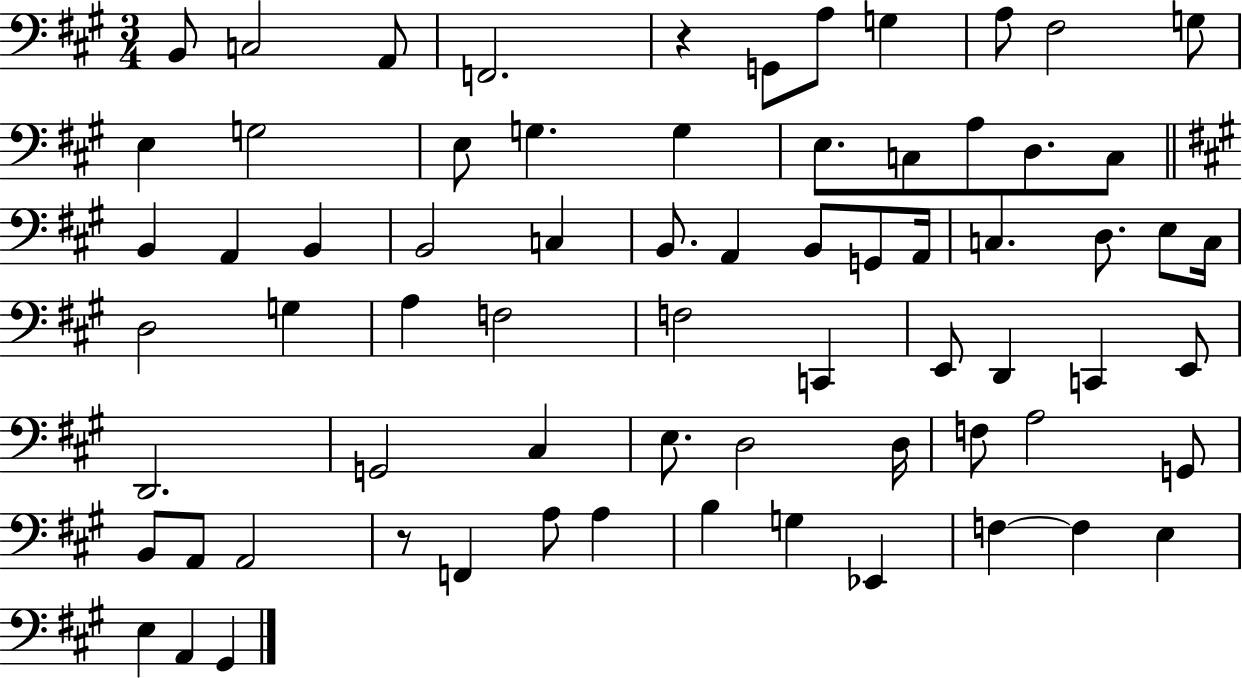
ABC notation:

X:1
T:
M:3/4
L:1/8
K:A clef=bass
B,, =C,4 A,, | =F,,6 | z2 =G,, A, =G,2 | A, F,4 =G, |
E,2 =G,4 | E, =G,3 =G,2 | E,3/2 =C, A, D,3/2 =C, ||
K:A clef=bass
B,,2 A,,2 B,,2 | B,,4 =C,2 | B,,3/2 A,,2 B,, =G,, A,,/2 | =C,3 D,3/2 E, =C,/2 |
D,4 =G,2 | A,2 =F,4 | =F,4 =C,,2 | E,, D,,2 =C,,2 E,, |
D,,6 | =G,,4 C,2 | E,3/2 D,4 D,/2 | =F, A,4 =G,, |
B,, A,, A,,4 | z =F,,2 A, A,2 | B,2 =G,2 _E,,2 | =F,2- =F,2 E,2 |
E,2 A,,2 G,,2 |]